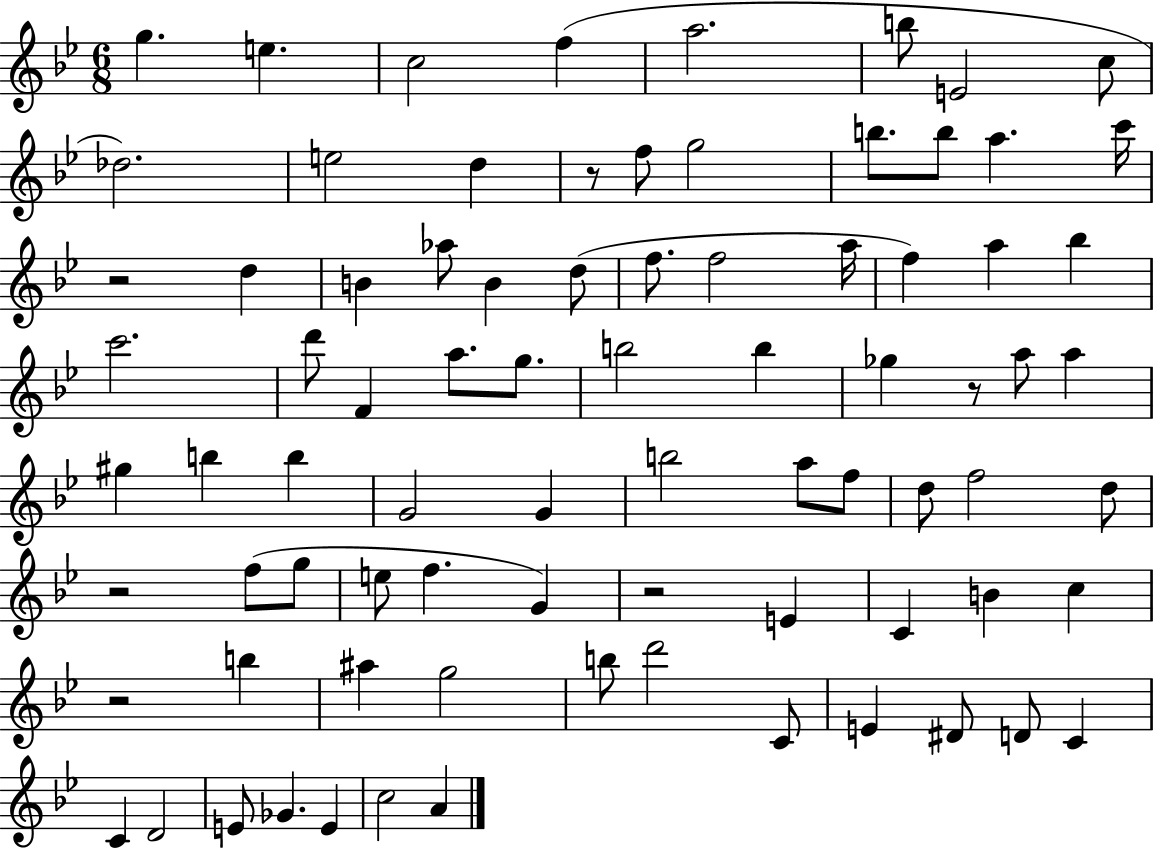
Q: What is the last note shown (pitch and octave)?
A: A4